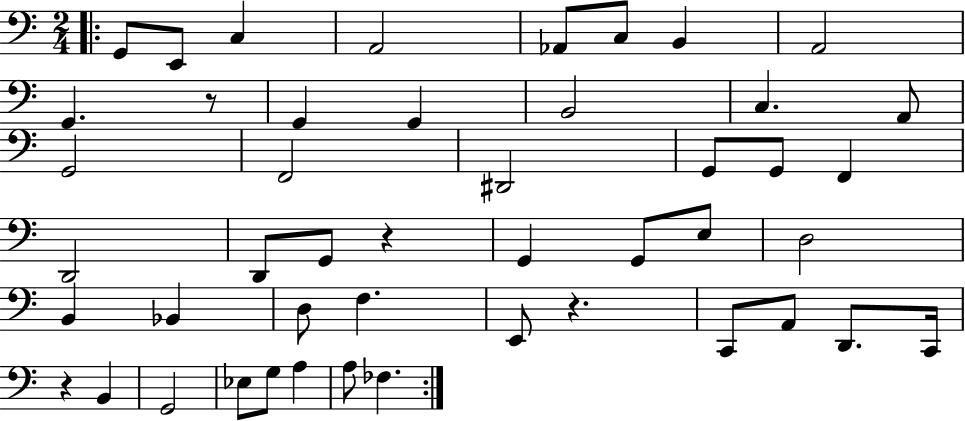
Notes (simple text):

G2/e E2/e C3/q A2/h Ab2/e C3/e B2/q A2/h G2/q. R/e G2/q G2/q B2/h C3/q. A2/e G2/h F2/h D#2/h G2/e G2/e F2/q D2/h D2/e G2/e R/q G2/q G2/e E3/e D3/h B2/q Bb2/q D3/e F3/q. E2/e R/q. C2/e A2/e D2/e. C2/s R/q B2/q G2/h Eb3/e G3/e A3/q A3/e Fb3/q.